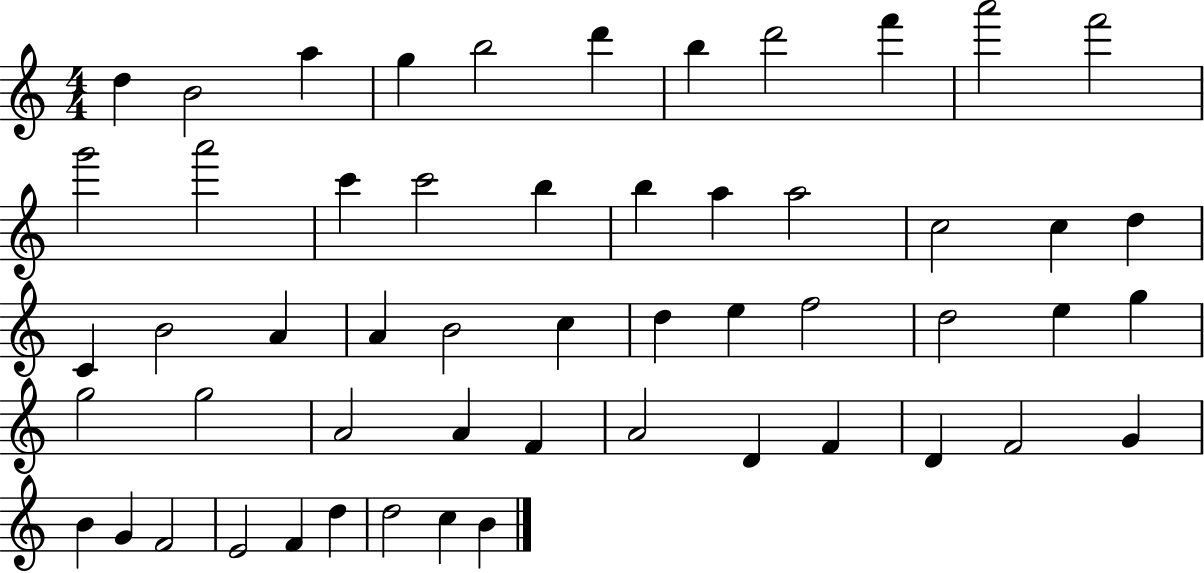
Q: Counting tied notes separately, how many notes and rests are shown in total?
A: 54